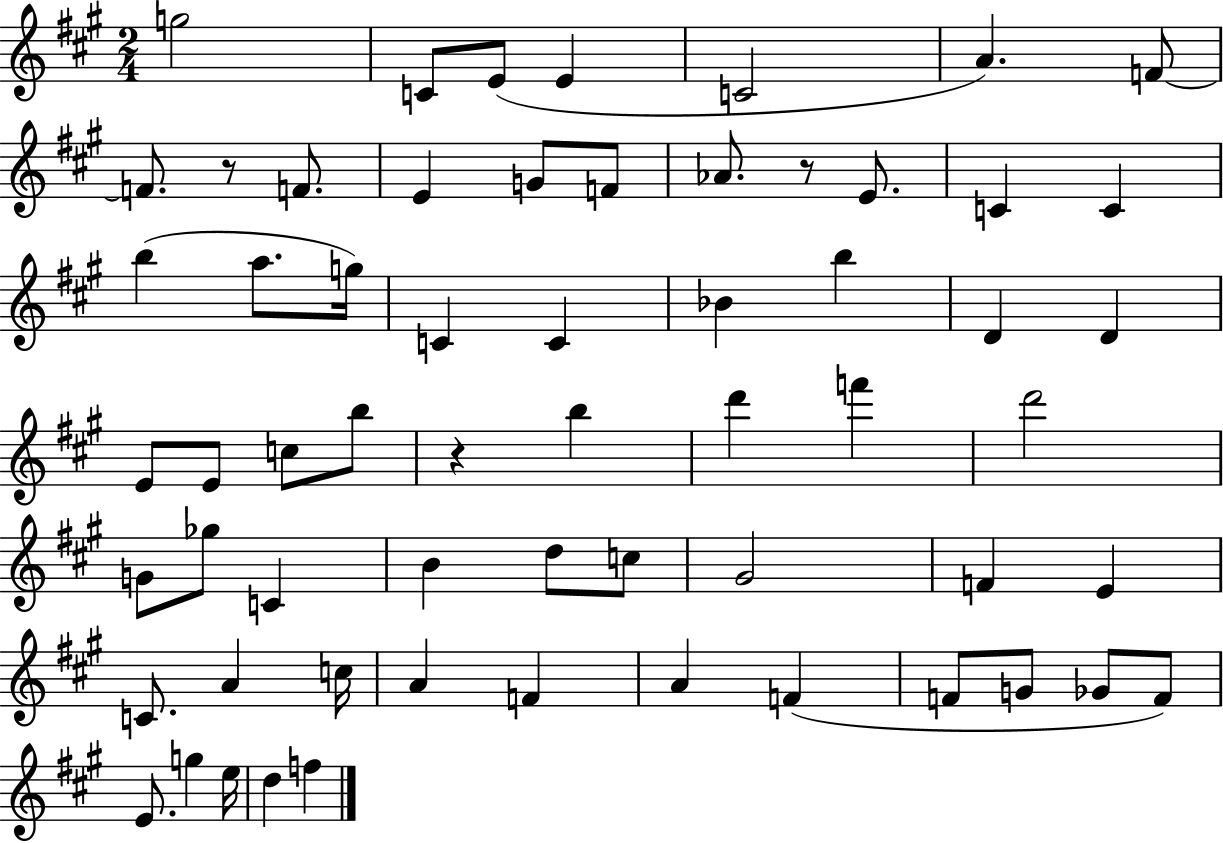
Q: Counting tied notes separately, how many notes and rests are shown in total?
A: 61